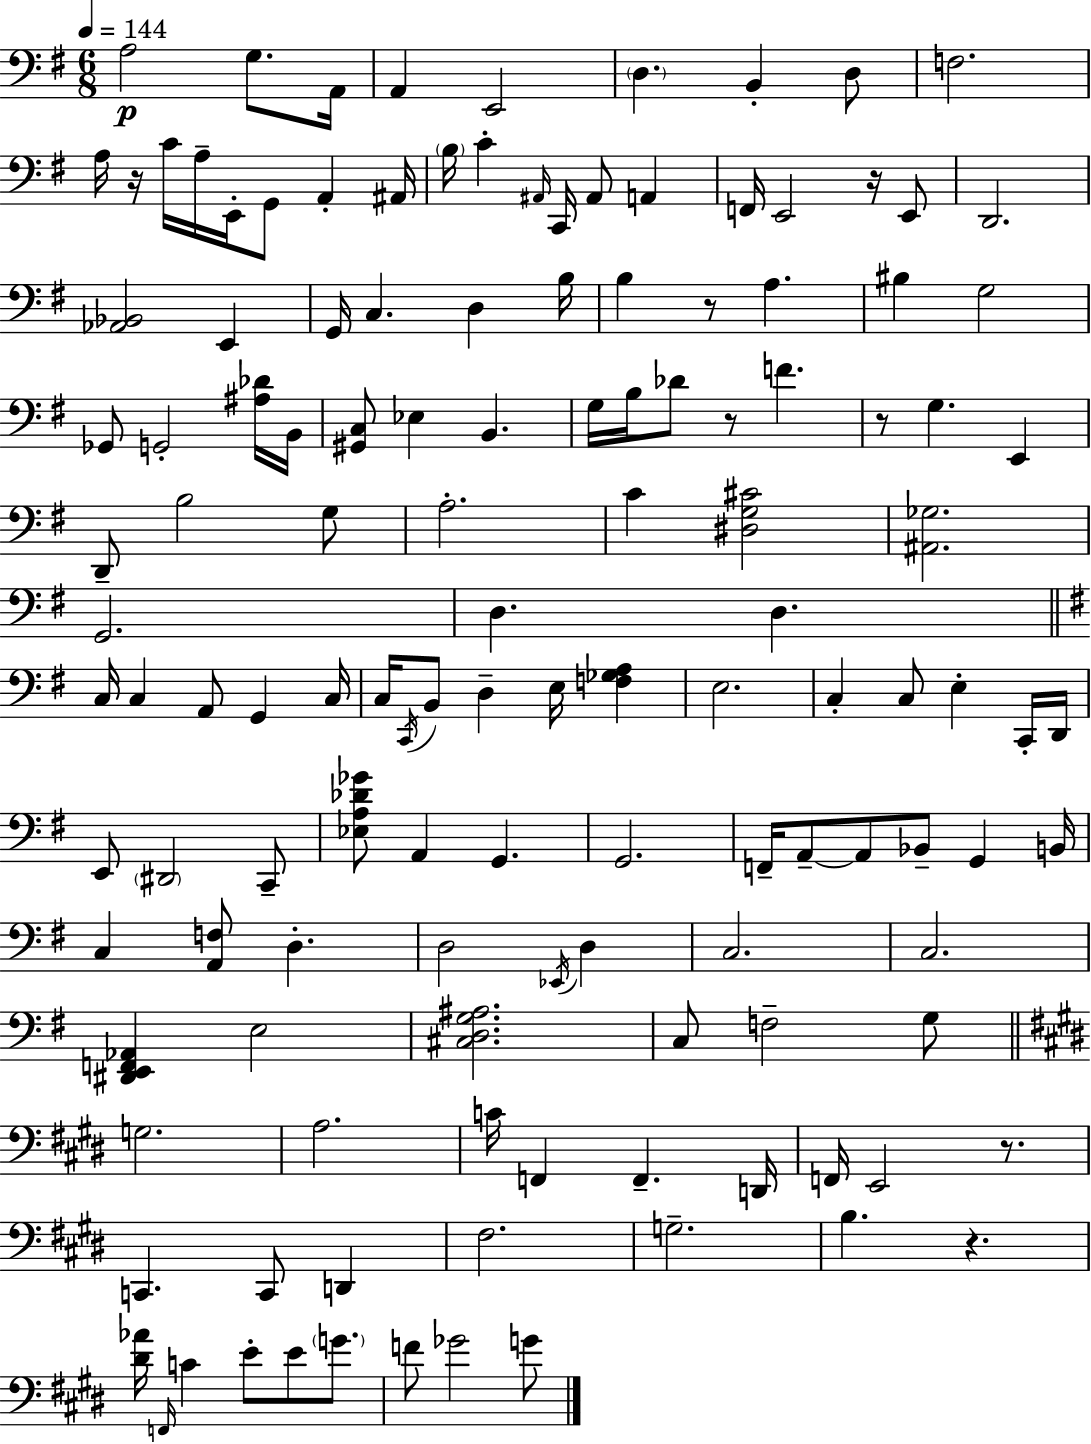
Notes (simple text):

A3/h G3/e. A2/s A2/q E2/h D3/q. B2/q D3/e F3/h. A3/s R/s C4/s A3/s E2/s G2/e A2/q A#2/s B3/s C4/q {A#2/s} C2/s A#2/e A2/q F2/s E2/h R/s E2/e D2/h. [Ab2,Bb2]/h E2/q G2/s C3/q. D3/q B3/s B3/q R/e A3/q. B#3/q G3/h Gb2/e G2/h [A#3,Db4]/s B2/s [G#2,C3]/e Eb3/q B2/q. G3/s B3/s Db4/e R/e F4/q. R/e G3/q. E2/q D2/e B3/h G3/e A3/h. C4/q [D#3,G3,C#4]/h [A#2,Gb3]/h. G2/h. D3/q. D3/q. C3/s C3/q A2/e G2/q C3/s C3/s {C2/s} B2/e D3/q E3/s [F3,Gb3,A3]/q E3/h. C3/q C3/e E3/q C2/s D2/s E2/e D#2/h C2/e [Eb3,A3,Db4,Gb4]/e A2/q G2/q. G2/h. F2/s A2/e A2/e Bb2/e G2/q B2/s C3/q [A2,F3]/e D3/q. D3/h {Eb2/s} D3/q C3/h. C3/h. [D#2,E2,F2,Ab2]/q E3/h [C#3,D3,G3,A#3]/h. C3/e F3/h G3/e G3/h. A3/h. C4/s F2/q F2/q. D2/s F2/s E2/h R/e. C2/q. C2/e D2/q F#3/h. G3/h. B3/q. R/q. [D#4,Ab4]/s {F2/s} C4/q E4/e E4/e G4/e. F4/e Gb4/h G4/e